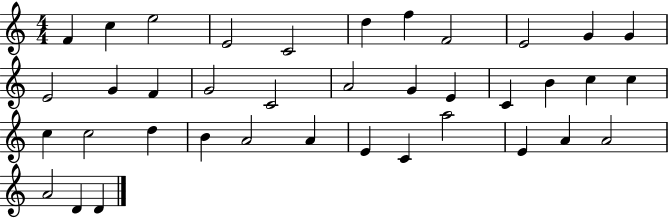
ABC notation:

X:1
T:
M:4/4
L:1/8
K:C
F2 c2 e4 | E4 C4 | d2 f2 F4 | E4 G2 G2 |
E4 G2 F2 | G4 C4 | A4 G2 E2 | C2 B2 c2 c2 |
c2 c4 d2 | B2 A4 A2 | E2 C2 a4 | E2 A2 A4 |
A4 D2 D2 |]